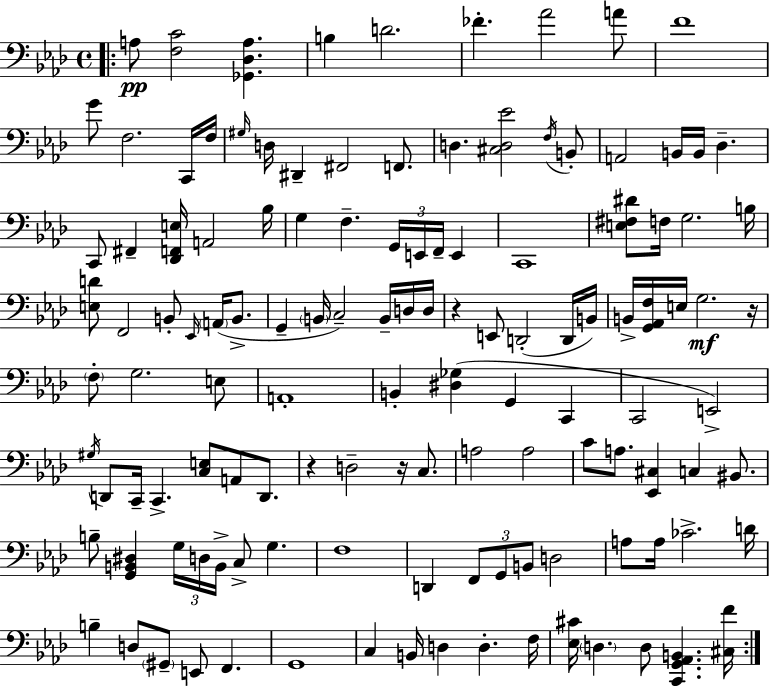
A3/e [F3,C4]/h [Gb2,Db3,A3]/q. B3/q D4/h. Fb4/q. Ab4/h A4/e F4/w G4/e F3/h. C2/s F3/s {G#3/s} D3/s D#2/q F#2/h F2/e. D3/q. [C#3,D3,Eb4]/h {F3/s} B2/e A2/h B2/s B2/s Db3/q. C2/e F#2/q [Db2,F2,E3]/s A2/h Bb3/s G3/q F3/q. 3(G2/s E2/s F2/s) E2/q C2/w [E3,F#3,D#4]/e F3/s G3/h. B3/s [E3,D4]/e F2/h B2/e {Eb2/s} A2/s B2/e. G2/q B2/s C3/h B2/s D3/s D3/s R/q E2/e D2/h D2/s B2/s B2/s [G2,Ab2,F3]/s E3/s G3/h. R/s F3/e G3/h. E3/e A2/w B2/q [D#3,Gb3]/q G2/q C2/q C2/h E2/h {G#3/s} D2/e C2/s C2/q. [C3,E3]/e A2/e D2/e. R/q D3/h R/s C3/e. A3/h A3/h C4/e A3/e. [Eb2,C#3]/q C3/q B#2/e. B3/e [G2,B2,D#3]/q 3(G3/s D3/s B2/s) C3/e G3/q. F3/w D2/q 3(F2/e G2/e B2/e) D3/h A3/e A3/s Cb4/h. D4/s B3/q D3/e G#2/e E2/e F2/q. G2/w C3/q B2/s D3/q D3/q. F3/s [Eb3,C#4]/s D3/q. D3/e [C2,G2,Ab2,B2]/q. [C#3,F4]/s